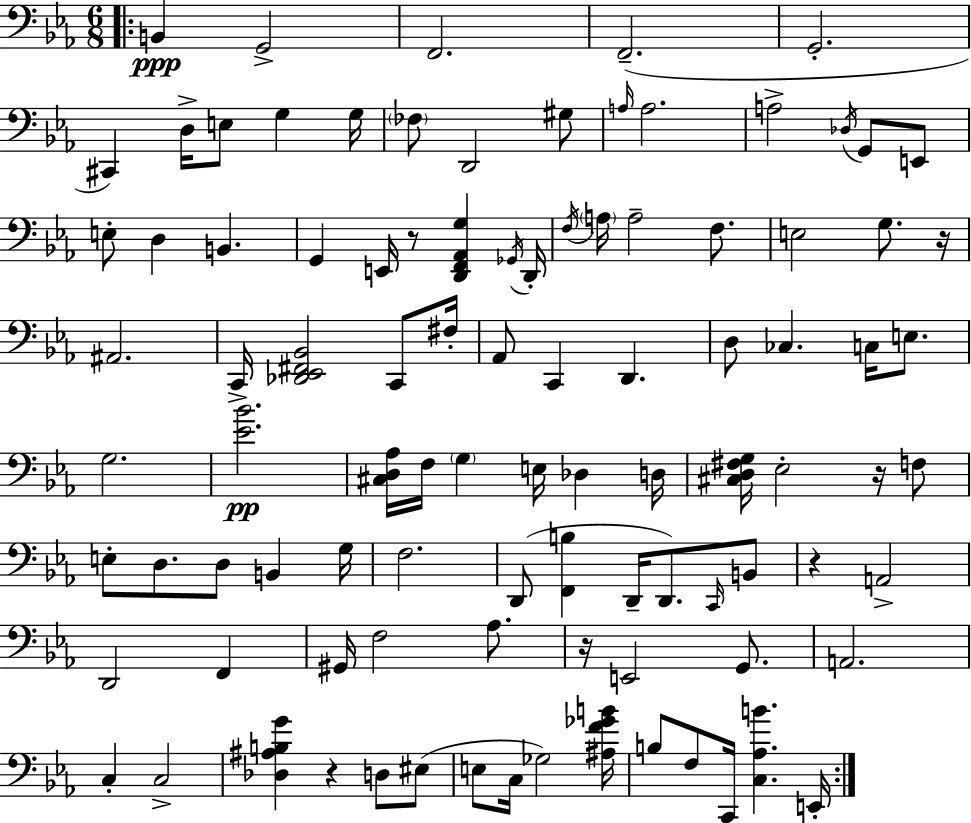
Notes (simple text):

B2/q G2/h F2/h. F2/h. G2/h. C#2/q D3/s E3/e G3/q G3/s Fb3/e D2/h G#3/e {A3/s} A3/h. A3/h {Db3/s} G2/e E2/e E3/e D3/q B2/q. G2/q E2/s R/e [D2,F2,Ab2,G3]/q {Gb2/s} D2/s {F3/s} A3/s A3/h F3/e. E3/h G3/e. R/s A#2/h. C2/s [Db2,Eb2,F#2,Bb2]/h C2/e F#3/s Ab2/e C2/q D2/q. D3/e Cb3/q. C3/s E3/e. G3/h. [Eb4,Bb4]/h. [C#3,D3,Ab3]/s F3/s G3/q E3/s Db3/q D3/s [C#3,D3,F#3,G3]/s Eb3/h R/s F3/e E3/e D3/e. D3/e B2/q G3/s F3/h. D2/e [F2,B3]/q D2/s D2/e. {C2/s} B2/e R/q A2/h D2/h F2/q G#2/s F3/h Ab3/e. R/s E2/h G2/e. A2/h. C3/q C3/h [Db3,A#3,B3,G4]/q R/q D3/e E#3/e E3/e C3/s Gb3/h [A#3,F4,Gb4,B4]/s B3/e F3/e C2/s [C3,Ab3,B4]/q. E2/s